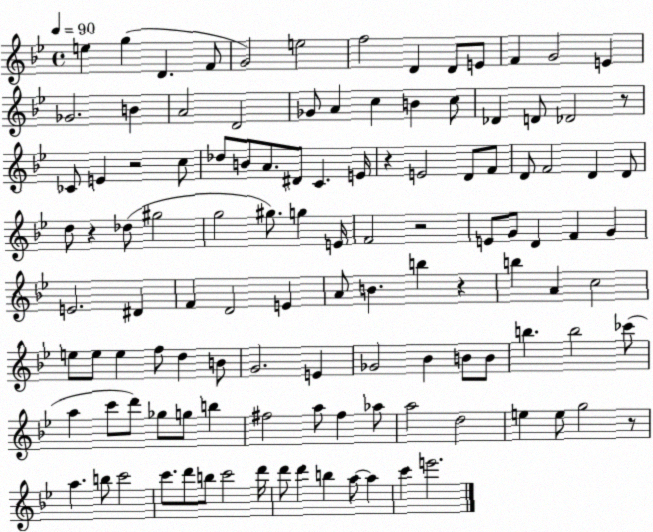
X:1
T:
M:C
L:1/8
Q:1/4=90
K:Bb
=e2 (g2 D3 F | G4) =e4 | f4 D2 D =E | F2 G4 =E2 |
_G6 =B2 | A4 D4 | _G A2 c2 =B2 c | _D2 =D _D4 z |
_C =E2 z4 =c | _d =B A3/2 ^D C3 =E/2 | z2 =E4 D F | D F4 D2 D |
d z2 (_d ^g4 | g4 ^g3/2) =g2 =E/2 | F4 z4 | =E G D2 F2 G2 |
=E6 ^D2 | F2 D4 =E2 | A =B3 =b2 z2 | =b2 A2 c4 |
=e =e =e2 f d2 =B | G6 =E2 | _G4 B2 =B =B | =b3 =b4 (_c' |
a2 c' d') _g =g =b2 | ^f4 a ^f2 _a | a4 d4 | =e2 =e g4 z |
a3 =b c'4 | c'3/2 d' =b c'4 d'/2 | d' d'2 =b2 a- a2 | c'2 =e'6 |]